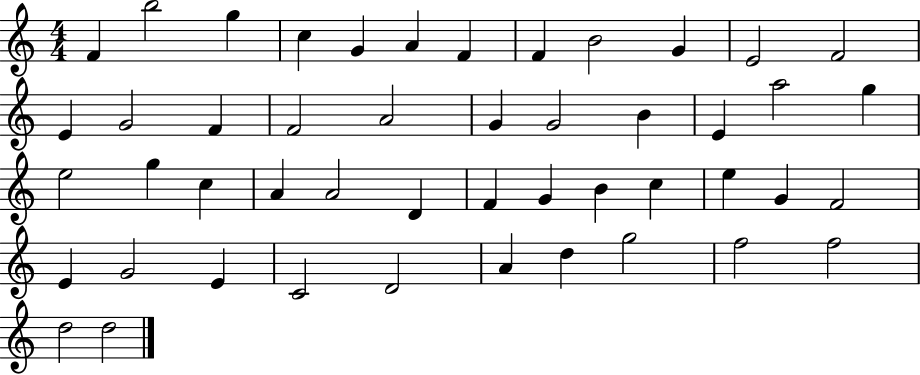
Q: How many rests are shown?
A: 0